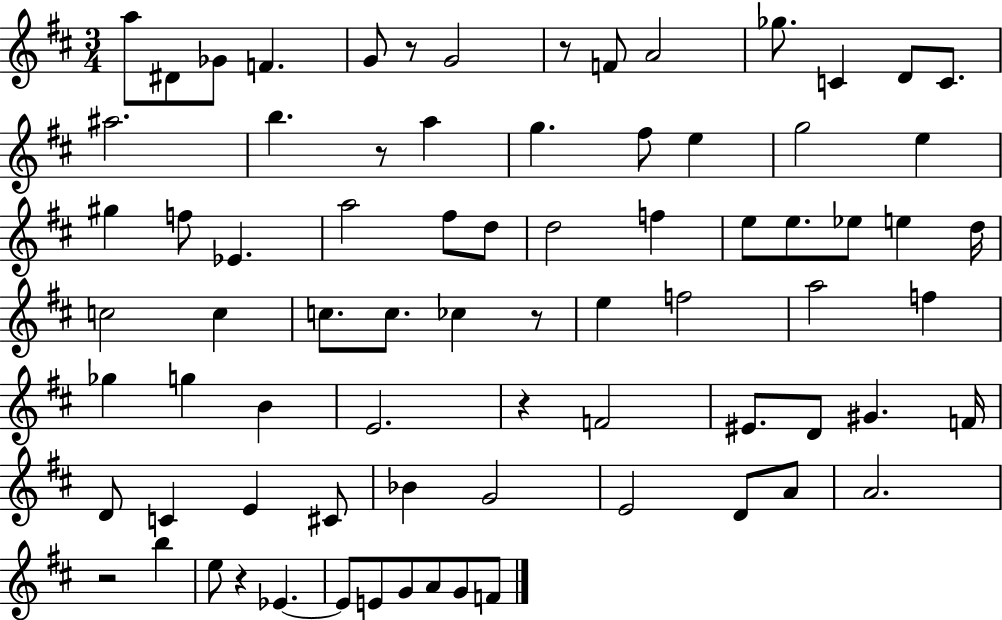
A5/e D#4/e Gb4/e F4/q. G4/e R/e G4/h R/e F4/e A4/h Gb5/e. C4/q D4/e C4/e. A#5/h. B5/q. R/e A5/q G5/q. F#5/e E5/q G5/h E5/q G#5/q F5/e Eb4/q. A5/h F#5/e D5/e D5/h F5/q E5/e E5/e. Eb5/e E5/q D5/s C5/h C5/q C5/e. C5/e. Cb5/q R/e E5/q F5/h A5/h F5/q Gb5/q G5/q B4/q E4/h. R/q F4/h E#4/e. D4/e G#4/q. F4/s D4/e C4/q E4/q C#4/e Bb4/q G4/h E4/h D4/e A4/e A4/h. R/h B5/q E5/e R/q Eb4/q. Eb4/e E4/e G4/e A4/e G4/e F4/e